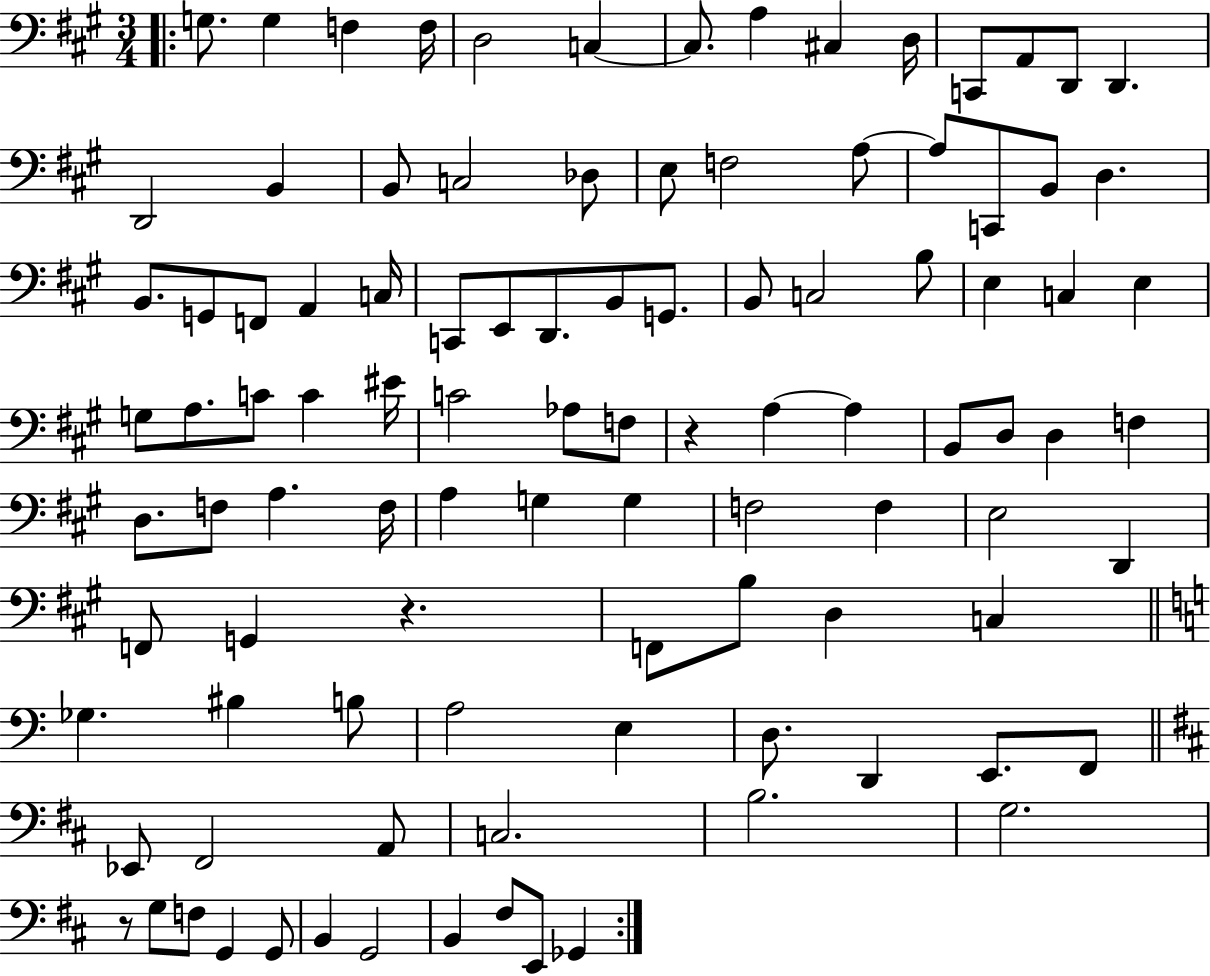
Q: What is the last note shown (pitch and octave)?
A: Gb2